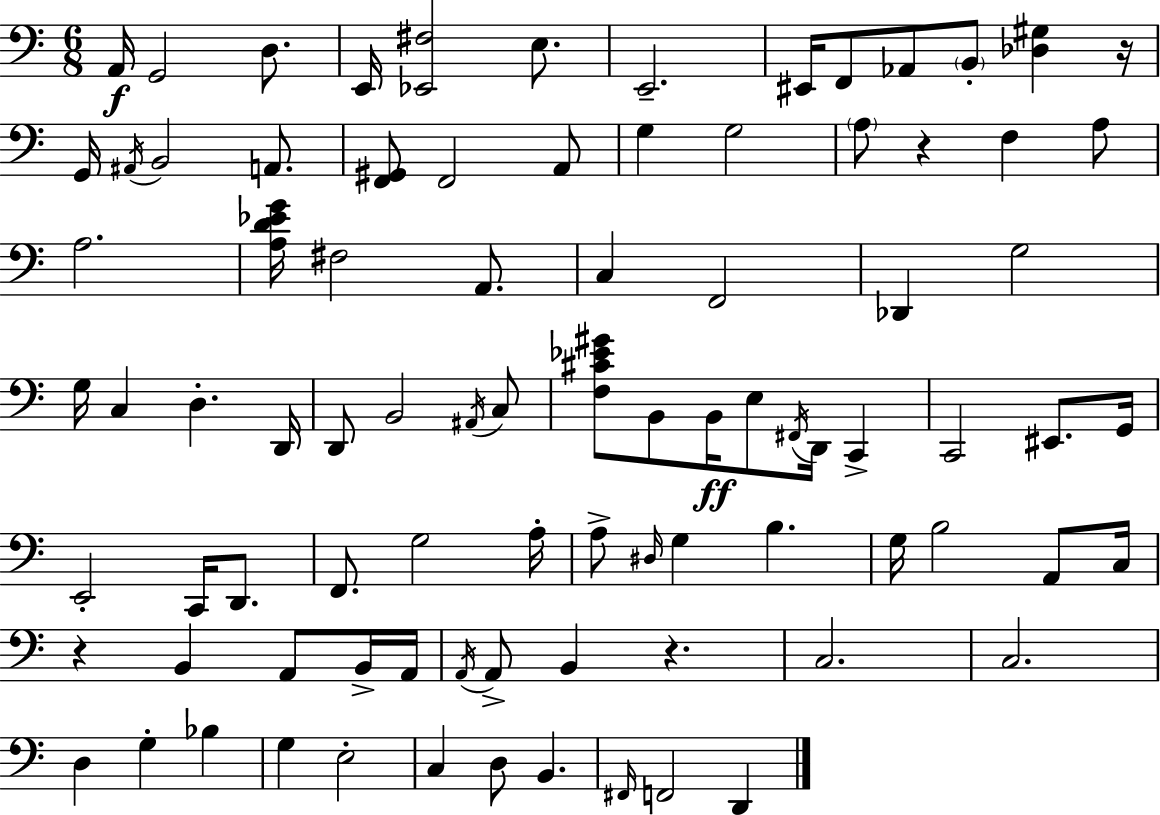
A2/s G2/h D3/e. E2/s [Eb2,F#3]/h E3/e. E2/h. E#2/s F2/e Ab2/e B2/e [Db3,G#3]/q R/s G2/s {A#2/s} B2/h A2/e. [F2,G#2]/e F2/h A2/e G3/q G3/h A3/e R/q F3/q A3/e A3/h. [A3,D4,Eb4,G4]/s F#3/h A2/e. C3/q F2/h Db2/q G3/h G3/s C3/q D3/q. D2/s D2/e B2/h {A#2/s} C3/e [F3,C#4,Eb4,G#4]/e B2/e B2/s E3/e {F#2/s} D2/s C2/q C2/h E#2/e. G2/s E2/h C2/s D2/e. F2/e. G3/h A3/s A3/e {D#3/s} G3/q B3/q. G3/s B3/h A2/e C3/s R/q B2/q A2/e B2/s A2/s {A2/s} A2/e B2/q R/q. C3/h. C3/h. D3/q G3/q Bb3/q G3/q E3/h C3/q D3/e B2/q. {F#2/s} F2/h D2/q